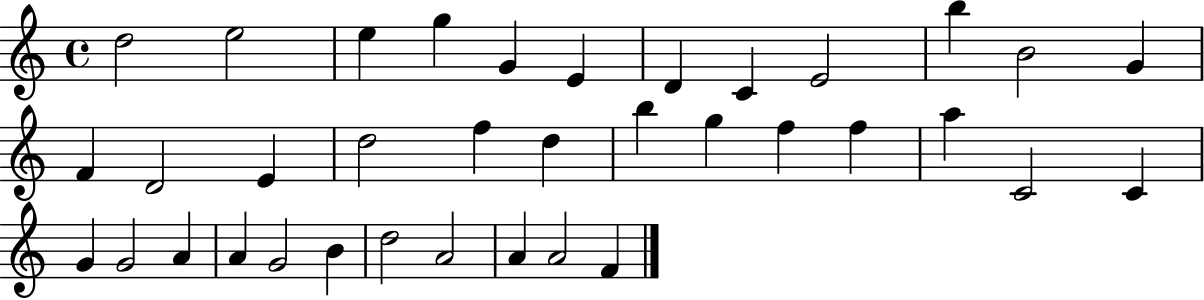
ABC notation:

X:1
T:
M:C
L:1/8
K:C
d4 e4 | e2 g2 G2 E2 | D2 C2 E4 | b2 B4 G2 |
F2 D4 E2 | d4 f2 d2 | b2 g2 f2 f2 | a2 C4 C2 |
G2 G4 A2 | A2 G4 B2 | d4 A4 | A2 A4 F2 |]